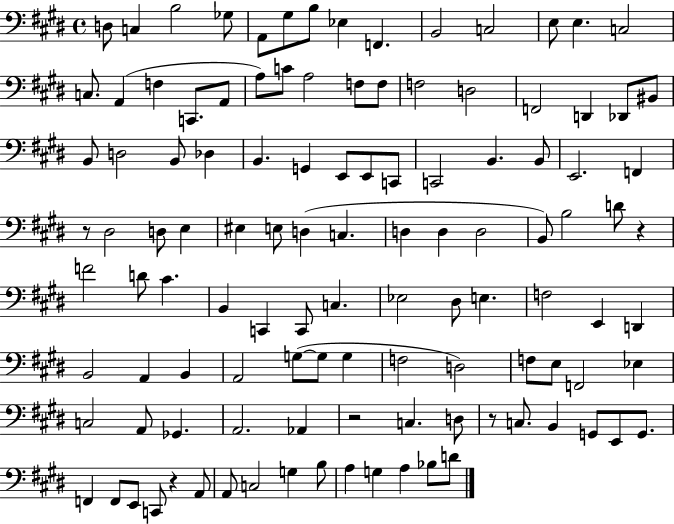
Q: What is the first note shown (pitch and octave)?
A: D3